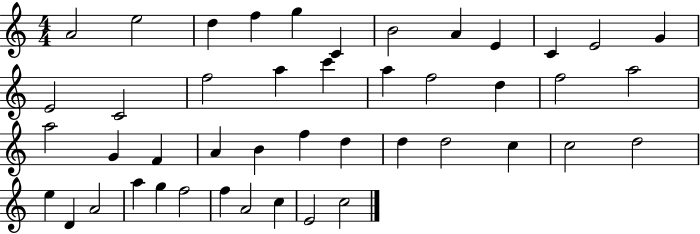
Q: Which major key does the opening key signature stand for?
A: C major